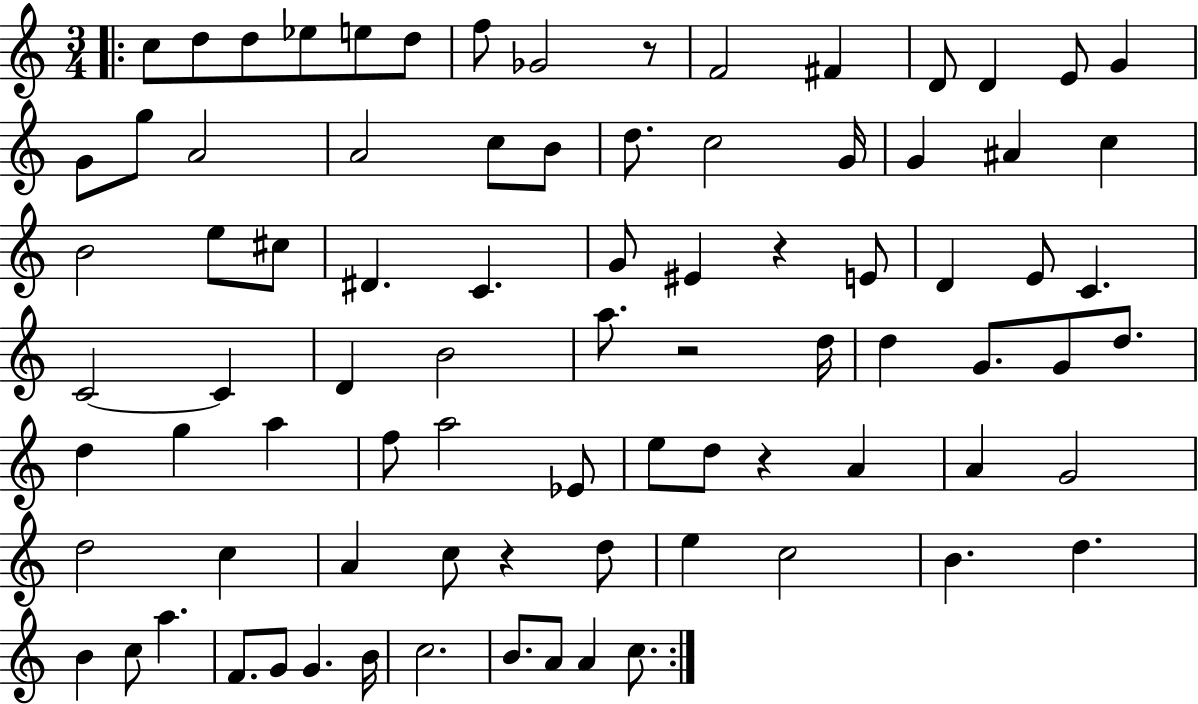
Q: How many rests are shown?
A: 5